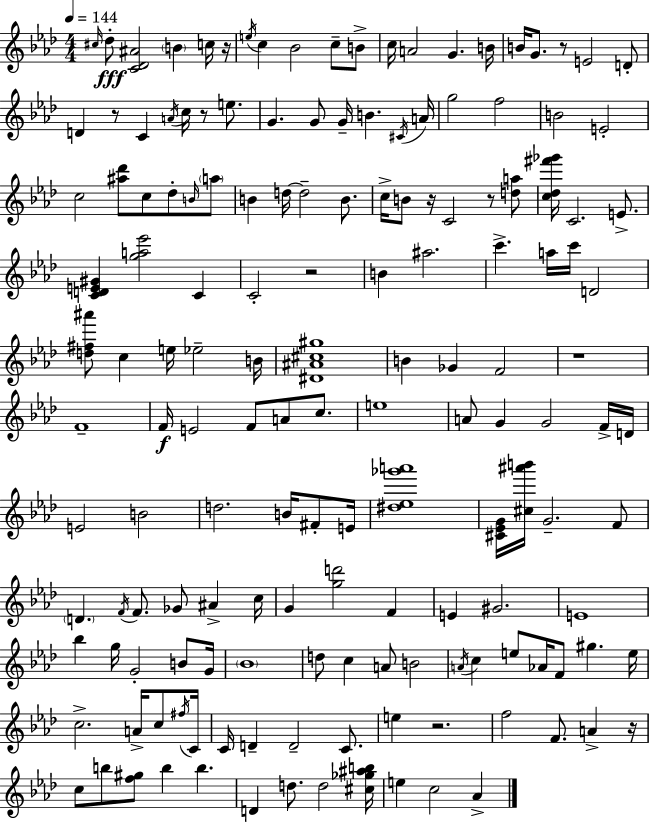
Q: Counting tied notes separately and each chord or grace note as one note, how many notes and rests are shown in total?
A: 156